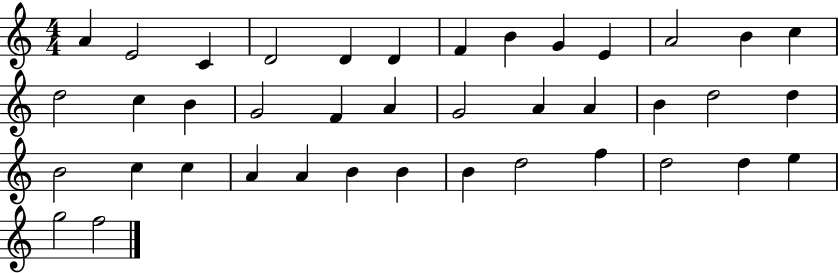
A4/q E4/h C4/q D4/h D4/q D4/q F4/q B4/q G4/q E4/q A4/h B4/q C5/q D5/h C5/q B4/q G4/h F4/q A4/q G4/h A4/q A4/q B4/q D5/h D5/q B4/h C5/q C5/q A4/q A4/q B4/q B4/q B4/q D5/h F5/q D5/h D5/q E5/q G5/h F5/h